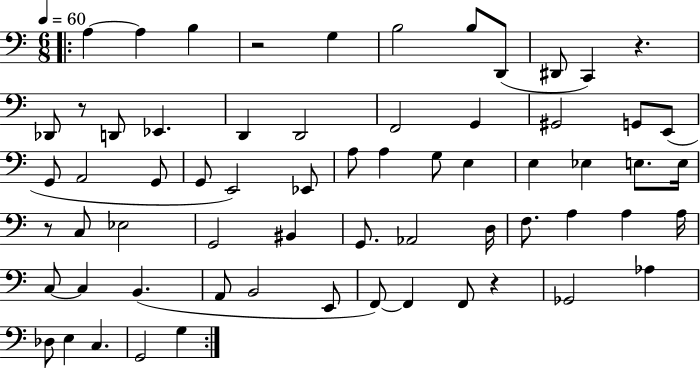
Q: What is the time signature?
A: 6/8